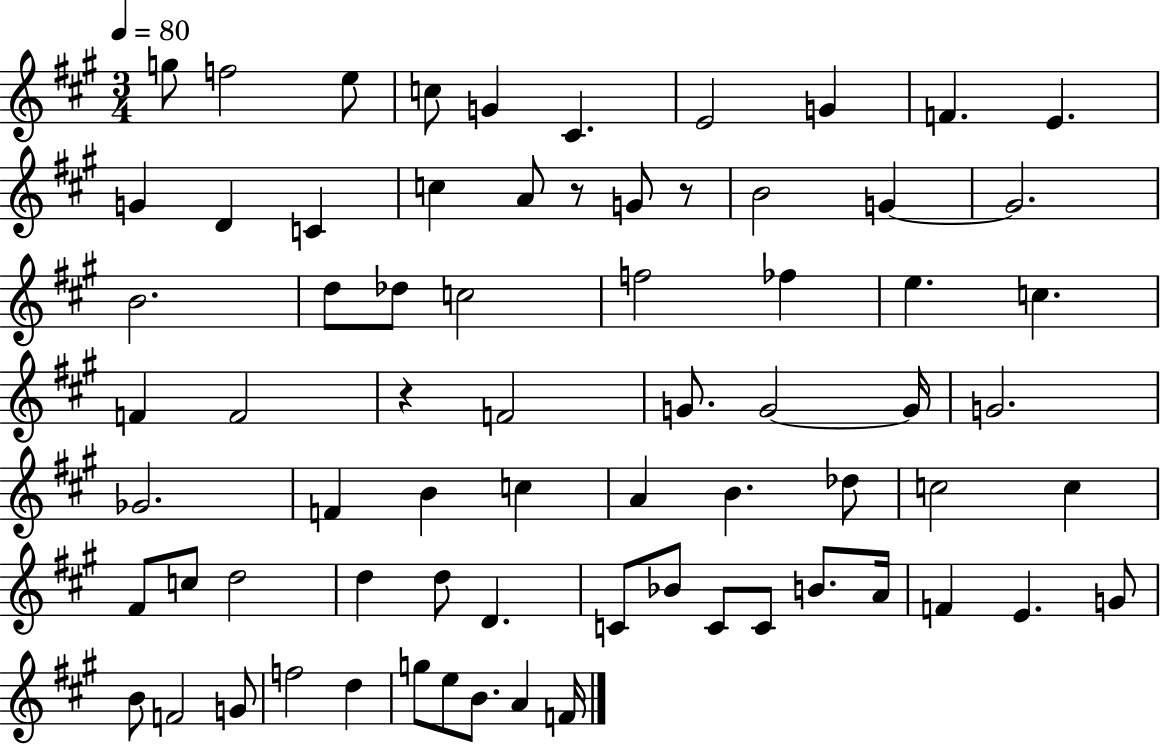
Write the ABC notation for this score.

X:1
T:
M:3/4
L:1/8
Q:1/4=80
K:A
=g =f4 e | =c =G2 ^C3 | E4 =G2 | =F3 E3 |
=G2 D2 =C2 | =c2 A z =G z | B4 =G2- | =G6 |
B6 | d _d =c4 | =f4 _f2 | e3 =c3 |
=F2 =F4 | z2 =F4 | =G3/2 =G4- =G/2 | =G6 |
_G6 | =F2 B2 =c2 | A2 B3 _d | =c4 =c2 |
F =c d4 | d2 d D3 | =C _B =C =C =B3/2 A/2 | =F2 E3 =G |
B =F4 =G | =f4 d2 | =g e B3/2 A2 =F/2 |]